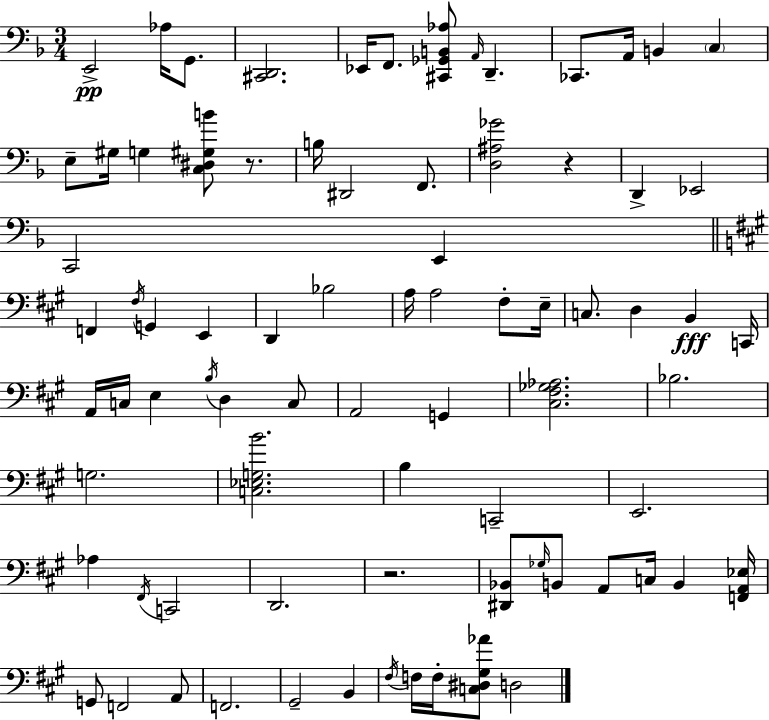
X:1
T:
M:3/4
L:1/8
K:F clef=bass
!pp!!accent!E,,4 _A,/2 G,,3/2 | [^C,,D,,]6 | _E,,/2 F,,3/2 [^C,,_G,,=B,,_A,] {=A,,/2} !tenuto!D,,3 | _C,,3/2 A,,/2 =B,,2 =C,2 |
!tenuto!E, ^G,/2 =G,2 [C,^D,^G,=B] z3/2 | =B,/2 ^D,,4 F,,3/2 | [D,^A,_G]4 z2 | !accent!D,,2 _E,,4 |
C,,4 E,,2 ||
K:A clef=bass
=F,,2 {/^F,/2} =G,,2 E,,2 | D,,2 _B,4 | A,/2 A,4 .F, !tenuto!E,/2 | =C,3/2 D,2 !fff!B,,2 =C,,/2 |
A,,/2 =C,/2 E,2 {/B,/2} D,2 =C, | A,,4 =G,,2 | [C,F,_G,_A,]6 | _B,6 |
=G,6 | [=C,_E,=G,B]6 | B,2 !tenuto!=C,,4 | E,,6 |
_A,2 {/F,,/2} =C,,4 | D,,6 | z6 | [^D,,_B,,] {_G,/2} =B,, A,, =C,/2 =B,,2 [=F,,A,,_E,]/2 |
=G,, =F,,4 A,, | =F,,6 | !tenuto!G,,4 B,,2 | {/F,/2} =F,/2 .=F,/2 [=C,^D,G,_A] =D,4 |]